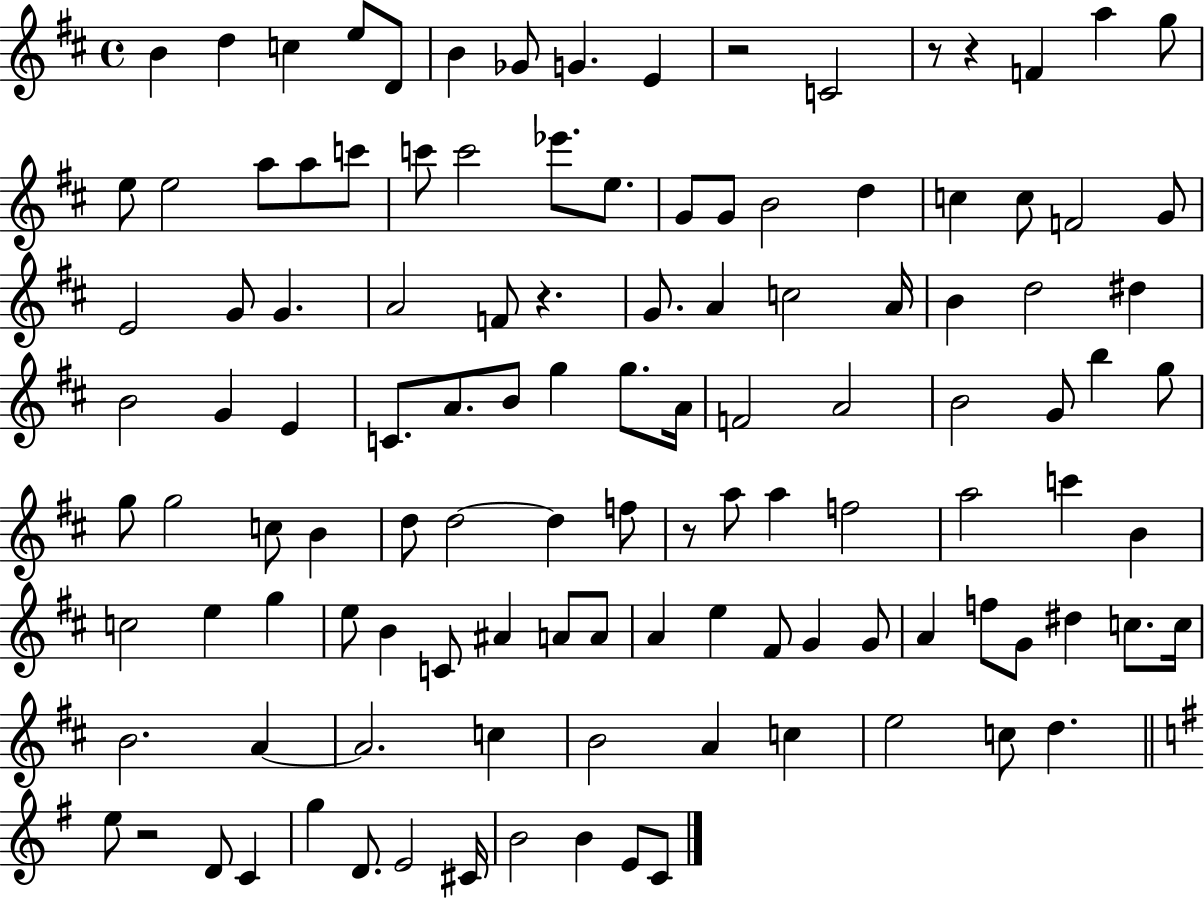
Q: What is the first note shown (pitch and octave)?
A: B4